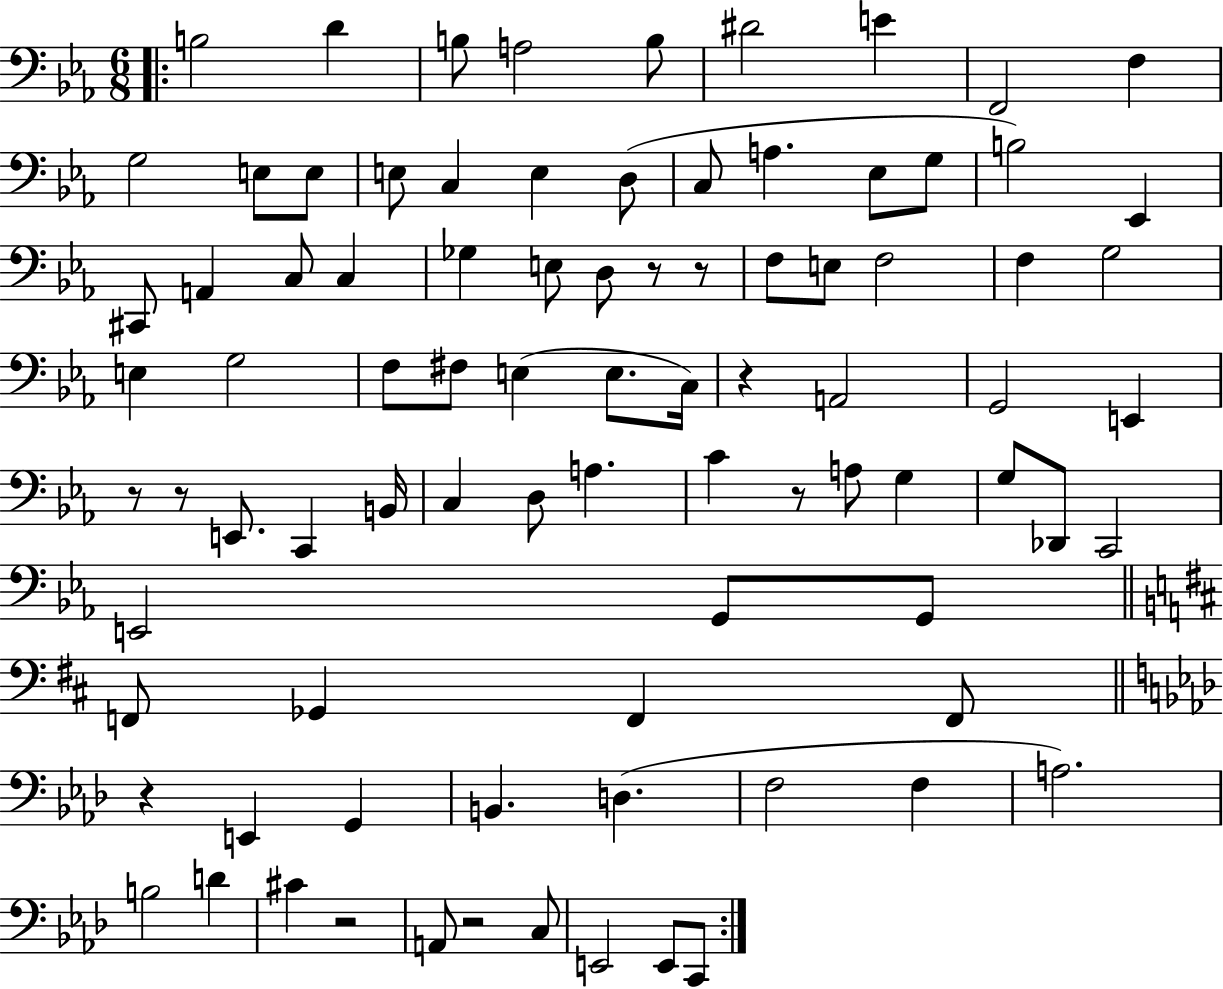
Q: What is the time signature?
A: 6/8